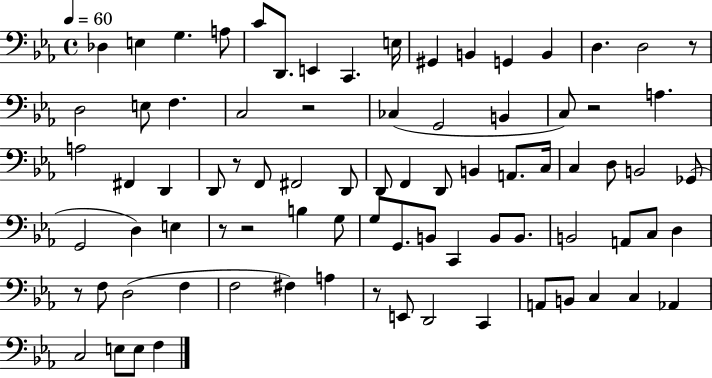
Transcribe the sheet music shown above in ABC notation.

X:1
T:
M:C
L:1/8
Q:1/4=60
K:Eb clef=bass
_D,2 =E,2 G,3 =A, | C D,,3/2 =E,,2 C,,3 =E,/2 | ^G,,2 =B,,2 =G,,2 =B,,2 | D,3 D,4 z |
D,4 =E, F,3 | C,4 z4 | (_C,2 G,,4 =B,,2 | C,) z4 =A,3 |
=A,4 ^F,,2 D,,2 | D,, z F,, ^F,,4 D,, | D,, F,,2 D,, =B,,2 =A,,3/2 C,/2 | C,2 D, =B,,4 (_G,, |
G,,4 D,2) =E,2 | z z4 =B,2 G, | G, G,,3/2 =B,, C,,2 =B,, =B,,3/2 | =B,,4 =A,, C, D,2 |
z F, (D,4 F,2 | F,4 ^F,2) =A,2 | z =E,, D,,4 C,,2 | =A,, =B,, C,2 C,2 _A,,2 |
C,4 =E, =E, F,2 |]